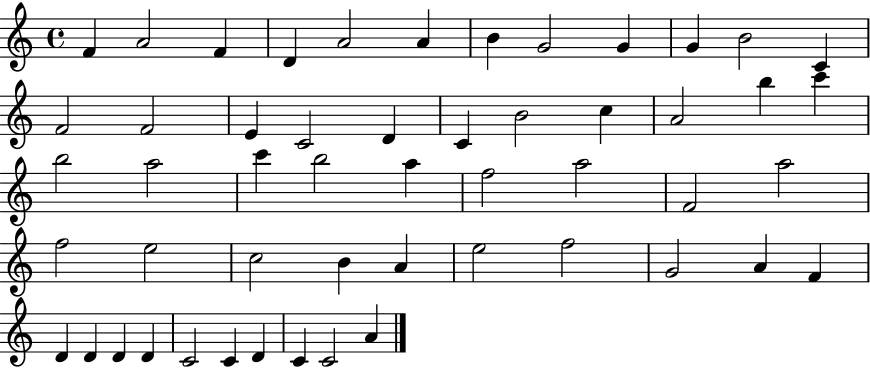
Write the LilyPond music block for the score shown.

{
  \clef treble
  \time 4/4
  \defaultTimeSignature
  \key c \major
  f'4 a'2 f'4 | d'4 a'2 a'4 | b'4 g'2 g'4 | g'4 b'2 c'4 | \break f'2 f'2 | e'4 c'2 d'4 | c'4 b'2 c''4 | a'2 b''4 c'''4 | \break b''2 a''2 | c'''4 b''2 a''4 | f''2 a''2 | f'2 a''2 | \break f''2 e''2 | c''2 b'4 a'4 | e''2 f''2 | g'2 a'4 f'4 | \break d'4 d'4 d'4 d'4 | c'2 c'4 d'4 | c'4 c'2 a'4 | \bar "|."
}